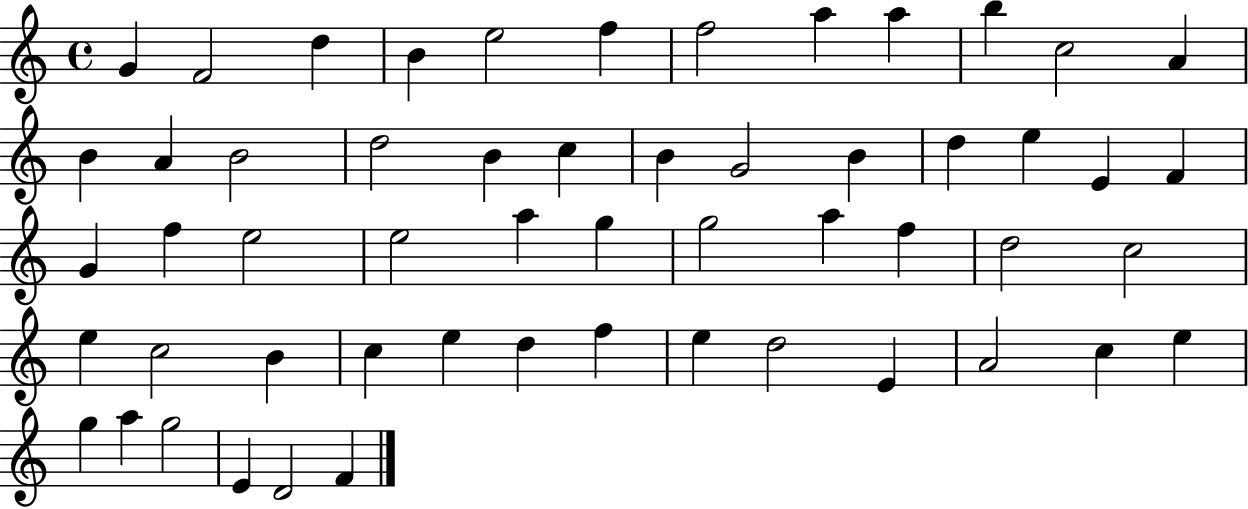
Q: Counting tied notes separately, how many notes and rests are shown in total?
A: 55